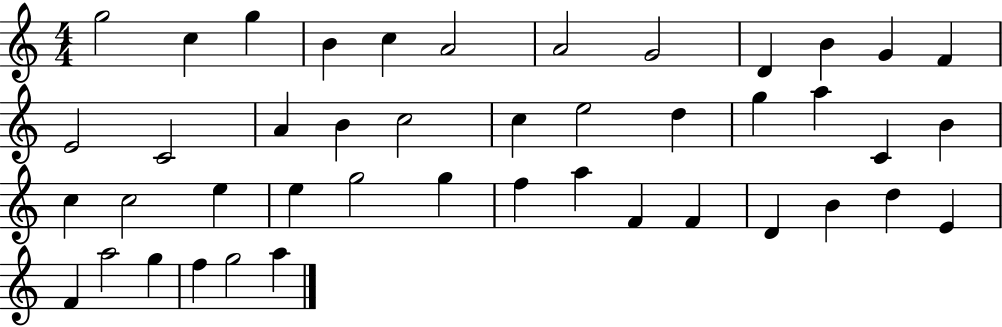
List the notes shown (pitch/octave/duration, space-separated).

G5/h C5/q G5/q B4/q C5/q A4/h A4/h G4/h D4/q B4/q G4/q F4/q E4/h C4/h A4/q B4/q C5/h C5/q E5/h D5/q G5/q A5/q C4/q B4/q C5/q C5/h E5/q E5/q G5/h G5/q F5/q A5/q F4/q F4/q D4/q B4/q D5/q E4/q F4/q A5/h G5/q F5/q G5/h A5/q